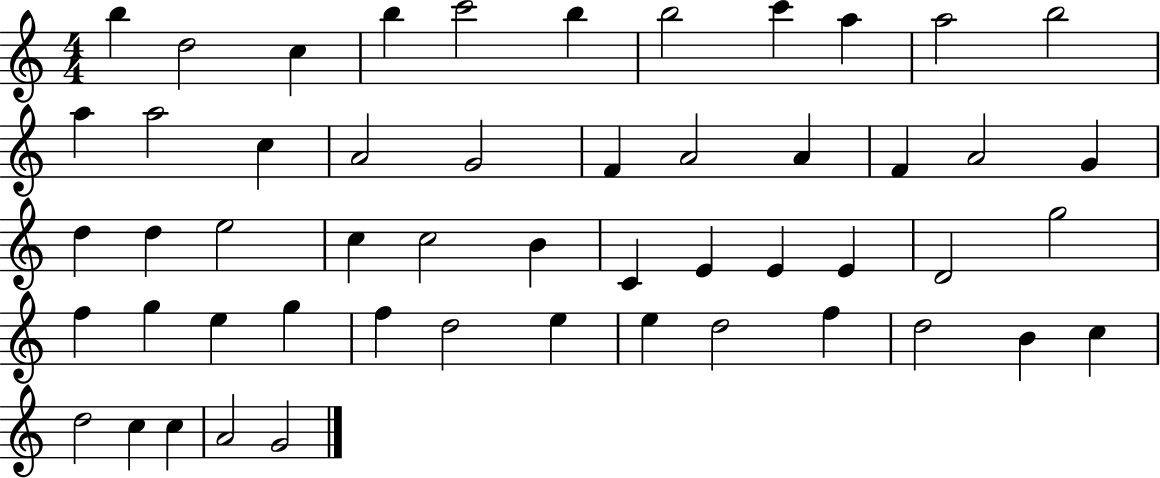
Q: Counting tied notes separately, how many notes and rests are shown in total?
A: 52